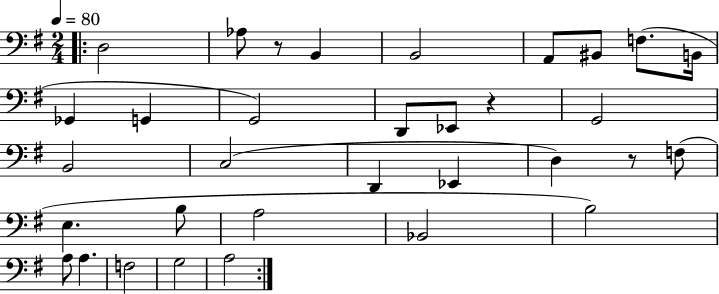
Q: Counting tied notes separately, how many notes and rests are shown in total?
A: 33